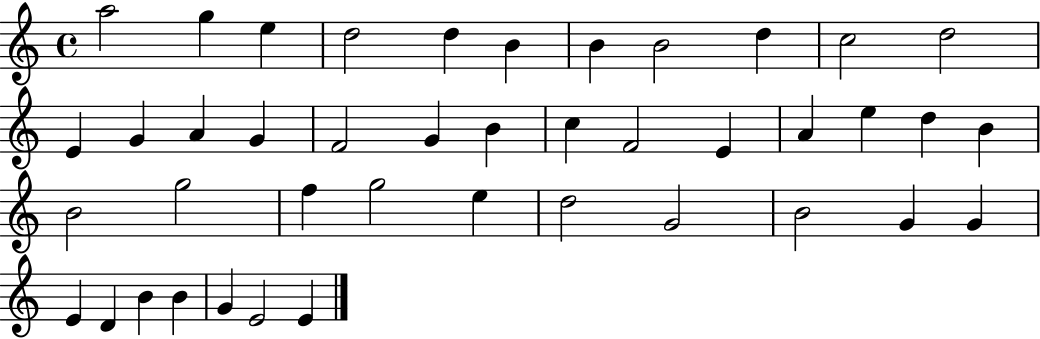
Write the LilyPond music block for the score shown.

{
  \clef treble
  \time 4/4
  \defaultTimeSignature
  \key c \major
  a''2 g''4 e''4 | d''2 d''4 b'4 | b'4 b'2 d''4 | c''2 d''2 | \break e'4 g'4 a'4 g'4 | f'2 g'4 b'4 | c''4 f'2 e'4 | a'4 e''4 d''4 b'4 | \break b'2 g''2 | f''4 g''2 e''4 | d''2 g'2 | b'2 g'4 g'4 | \break e'4 d'4 b'4 b'4 | g'4 e'2 e'4 | \bar "|."
}